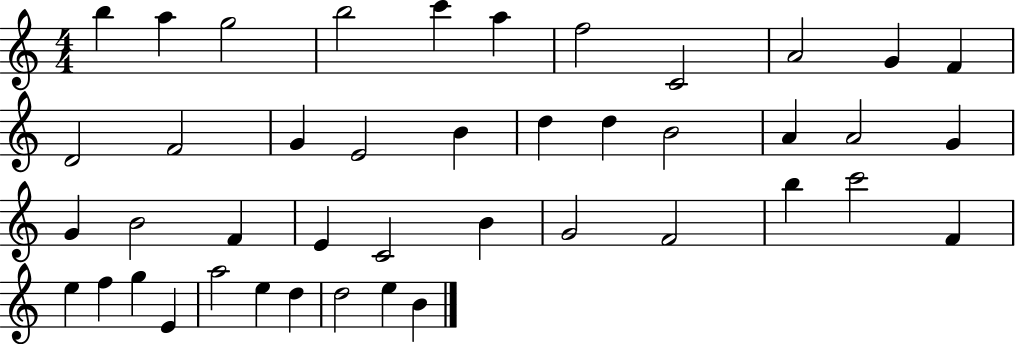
{
  \clef treble
  \numericTimeSignature
  \time 4/4
  \key c \major
  b''4 a''4 g''2 | b''2 c'''4 a''4 | f''2 c'2 | a'2 g'4 f'4 | \break d'2 f'2 | g'4 e'2 b'4 | d''4 d''4 b'2 | a'4 a'2 g'4 | \break g'4 b'2 f'4 | e'4 c'2 b'4 | g'2 f'2 | b''4 c'''2 f'4 | \break e''4 f''4 g''4 e'4 | a''2 e''4 d''4 | d''2 e''4 b'4 | \bar "|."
}